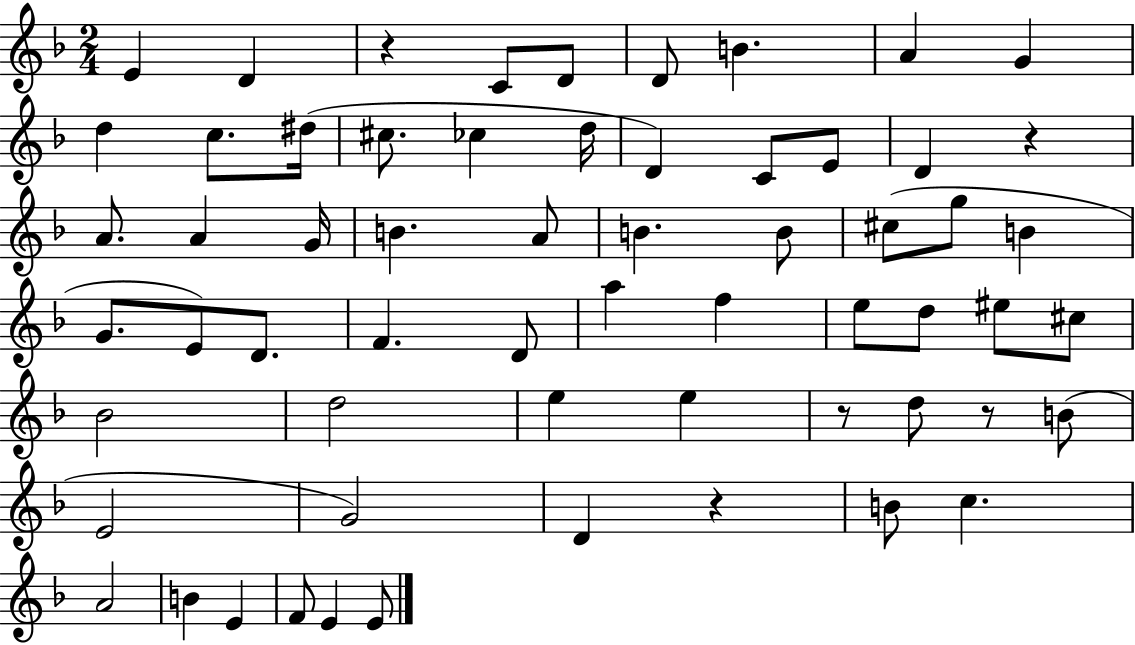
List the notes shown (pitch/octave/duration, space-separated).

E4/q D4/q R/q C4/e D4/e D4/e B4/q. A4/q G4/q D5/q C5/e. D#5/s C#5/e. Cb5/q D5/s D4/q C4/e E4/e D4/q R/q A4/e. A4/q G4/s B4/q. A4/e B4/q. B4/e C#5/e G5/e B4/q G4/e. E4/e D4/e. F4/q. D4/e A5/q F5/q E5/e D5/e E#5/e C#5/e Bb4/h D5/h E5/q E5/q R/e D5/e R/e B4/e E4/h G4/h D4/q R/q B4/e C5/q. A4/h B4/q E4/q F4/e E4/q E4/e